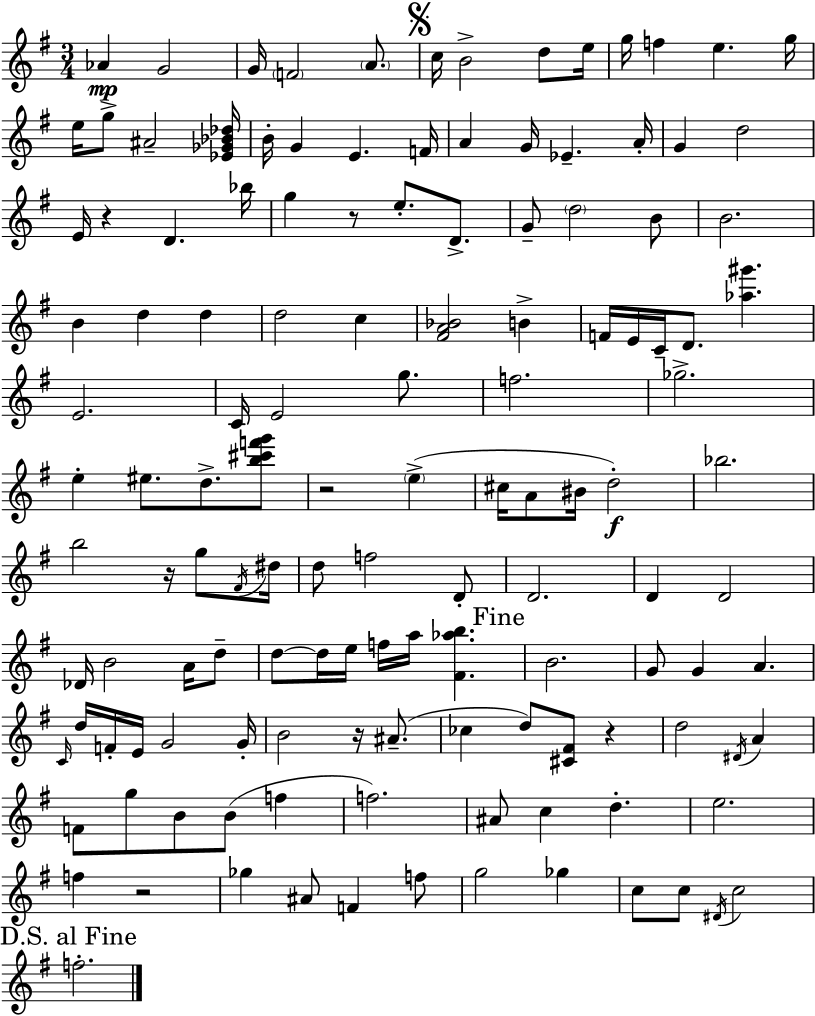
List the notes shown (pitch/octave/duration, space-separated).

Ab4/q G4/h G4/s F4/h A4/e. C5/s B4/h D5/e E5/s G5/s F5/q E5/q. G5/s E5/s G5/e A#4/h [Eb4,Gb4,Bb4,Db5]/s B4/s G4/q E4/q. F4/s A4/q G4/s Eb4/q. A4/s G4/q D5/h E4/s R/q D4/q. Bb5/s G5/q R/e E5/e. D4/e. G4/e D5/h B4/e B4/h. B4/q D5/q D5/q D5/h C5/q [F#4,A4,Bb4]/h B4/q F4/s E4/s C4/s D4/e. [Ab5,G#6]/q. E4/h. C4/s E4/h G5/e. F5/h. Gb5/h. E5/q E#5/e. D5/e. [B5,C#6,F6,G6]/e R/h E5/q C#5/s A4/e B#4/s D5/h Bb5/h. B5/h R/s G5/e {F#4/s} D#5/s D5/e F5/h D4/e D4/h. D4/q D4/h Db4/s B4/h A4/s D5/e D5/e D5/s E5/s F5/s A5/s [F#4,Ab5,B5]/q. B4/h. G4/e G4/q A4/q. {C4/s} D5/s F4/s E4/s G4/h G4/s B4/h R/s A#4/e. Cb5/q D5/e [C#4,F#4]/e R/q D5/h {D#4/s} A4/q F4/e G5/e B4/e B4/e F5/q F5/h. A#4/e C5/q D5/q. E5/h. F5/q R/h Gb5/q A#4/e F4/q F5/e G5/h Gb5/q C5/e C5/e {D#4/s} C5/h F5/h.